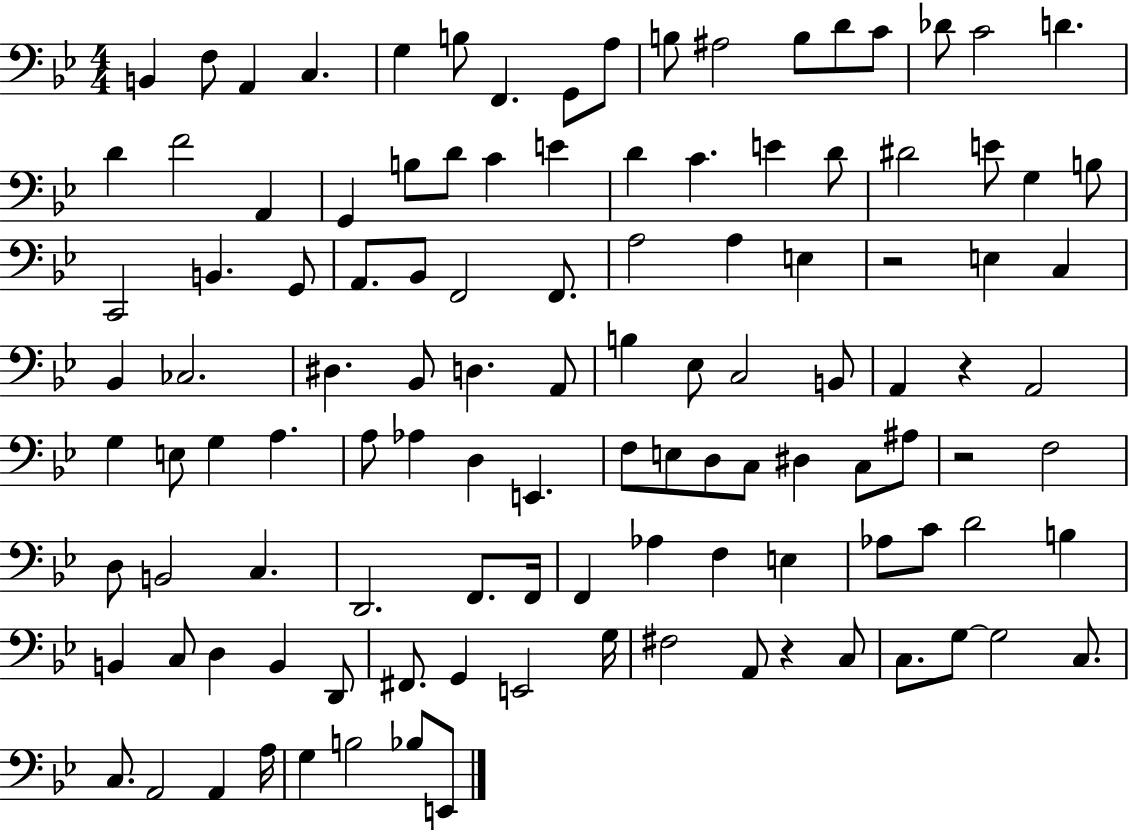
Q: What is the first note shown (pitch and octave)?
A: B2